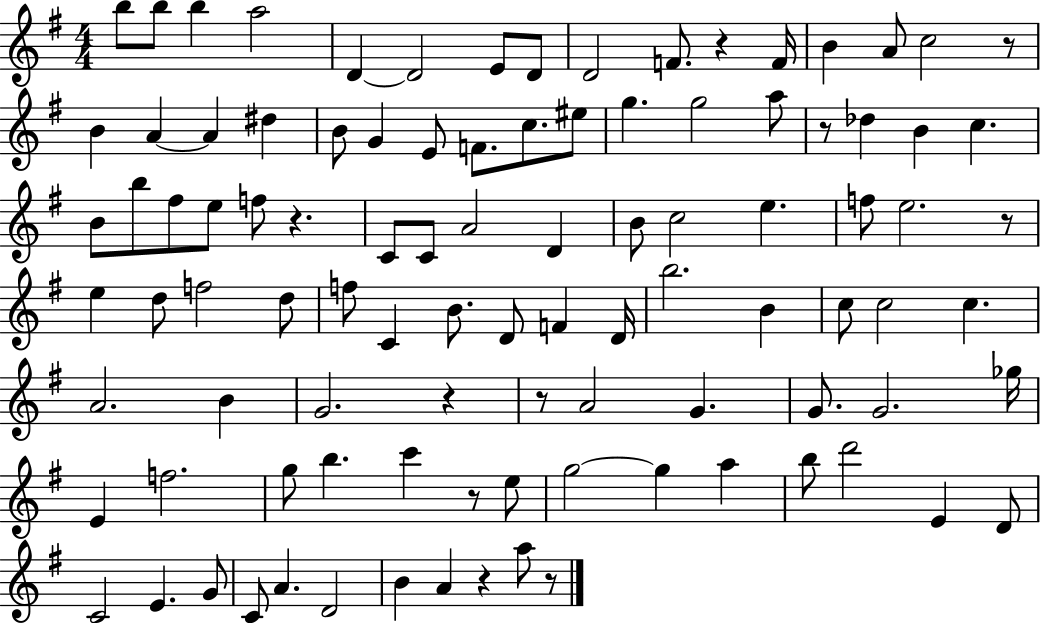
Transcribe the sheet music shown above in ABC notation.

X:1
T:
M:4/4
L:1/8
K:G
b b b2 a4 | D2- D4 E D | D4 =F3/2 z2 =F/2 | B2 A c4 z |
B2 A2- A2 ^d2 | B G2 E =F3/2 c3/2 ^e | g3 g4 a | z _d2 B2 c3 |
B b f e =f z3 | C C A4 D2 | B c4 e3 | =f e6 z |
e2 d =f4 d | =f C2 B3/2 D =F2 D/2 | b6 B2 | c c4 c3 |
A6 B2 | G6 z2 | z A4 G3 | G3/2 G6 _g/2 |
E2 =f6 | g b3 c'2 z e | g4- g2 a2 | b d'4 E2 D |
C4 E3 G | C A3 D4 | B2 A2 z2 a z |]